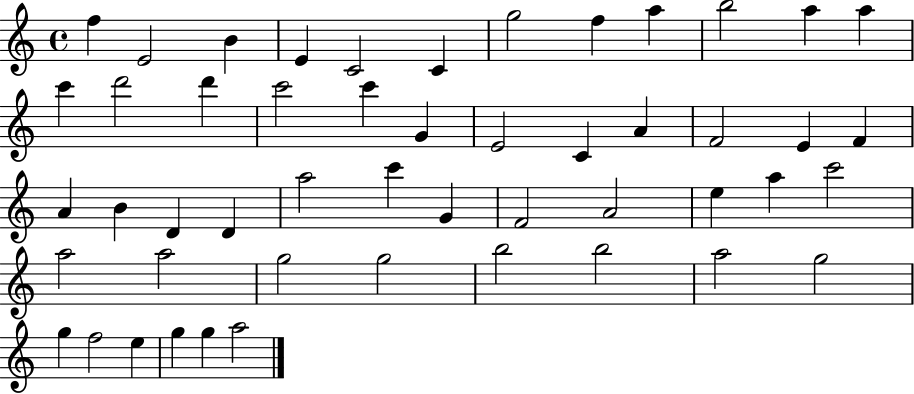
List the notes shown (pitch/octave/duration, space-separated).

F5/q E4/h B4/q E4/q C4/h C4/q G5/h F5/q A5/q B5/h A5/q A5/q C6/q D6/h D6/q C6/h C6/q G4/q E4/h C4/q A4/q F4/h E4/q F4/q A4/q B4/q D4/q D4/q A5/h C6/q G4/q F4/h A4/h E5/q A5/q C6/h A5/h A5/h G5/h G5/h B5/h B5/h A5/h G5/h G5/q F5/h E5/q G5/q G5/q A5/h